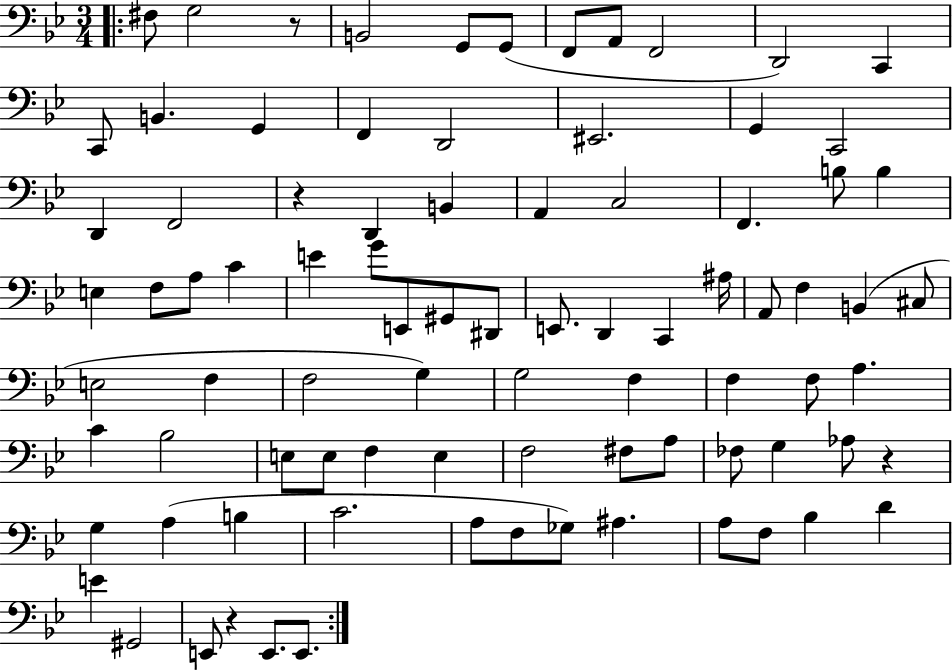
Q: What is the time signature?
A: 3/4